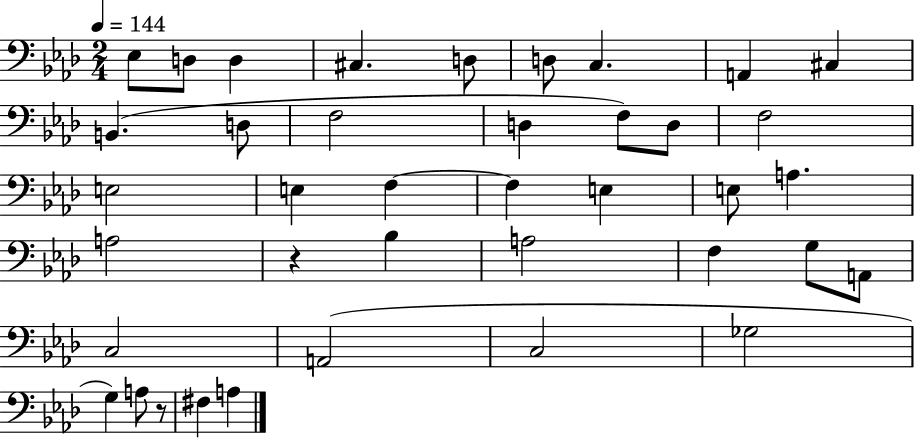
Eb3/e D3/e D3/q C#3/q. D3/e D3/e C3/q. A2/q C#3/q B2/q. D3/e F3/h D3/q F3/e D3/e F3/h E3/h E3/q F3/q F3/q E3/q E3/e A3/q. A3/h R/q Bb3/q A3/h F3/q G3/e A2/e C3/h A2/h C3/h Gb3/h G3/q A3/e R/e F#3/q A3/q